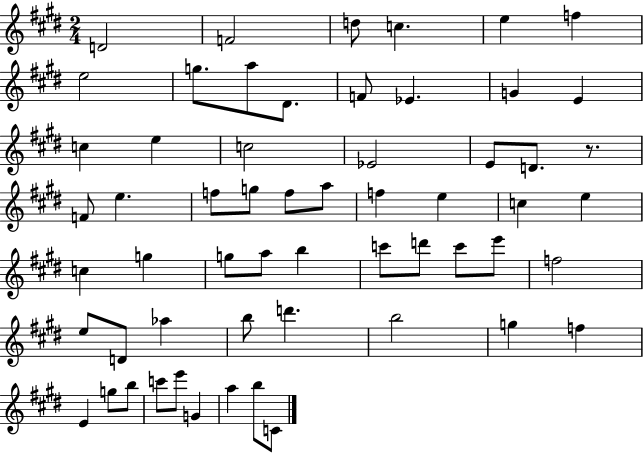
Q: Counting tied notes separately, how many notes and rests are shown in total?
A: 58